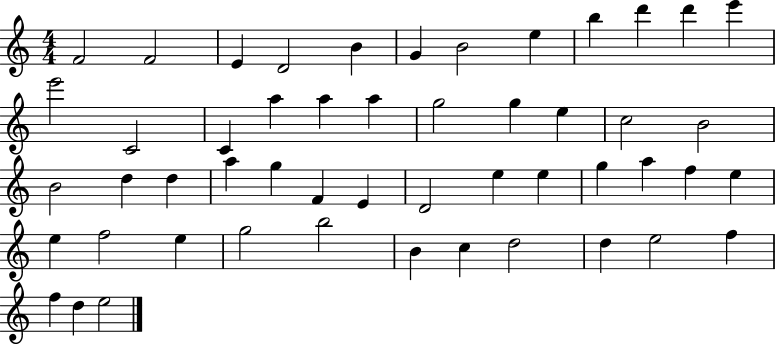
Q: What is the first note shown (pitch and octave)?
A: F4